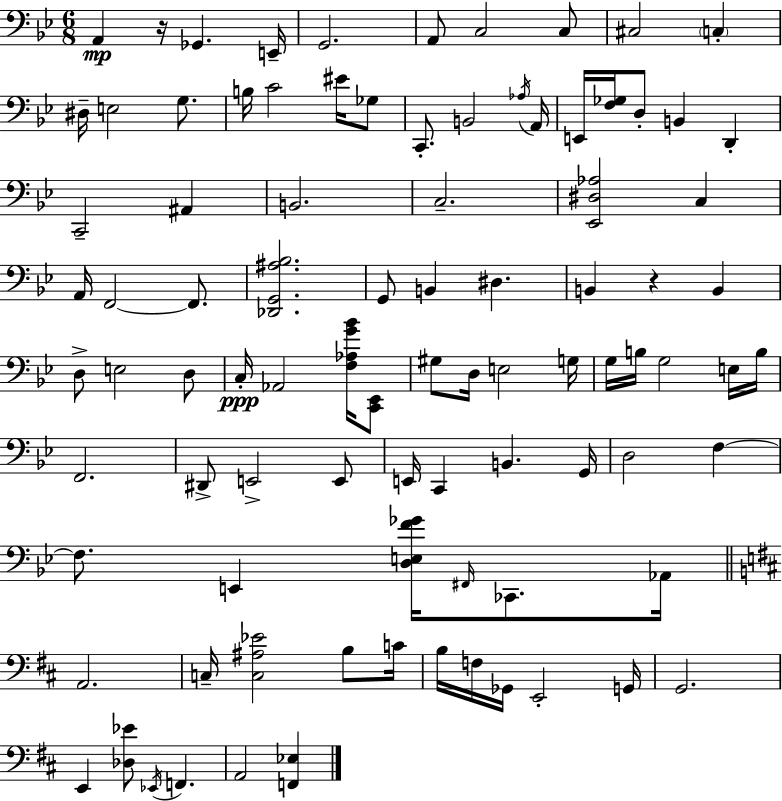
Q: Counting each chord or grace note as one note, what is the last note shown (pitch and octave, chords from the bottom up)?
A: [F2,Eb3]